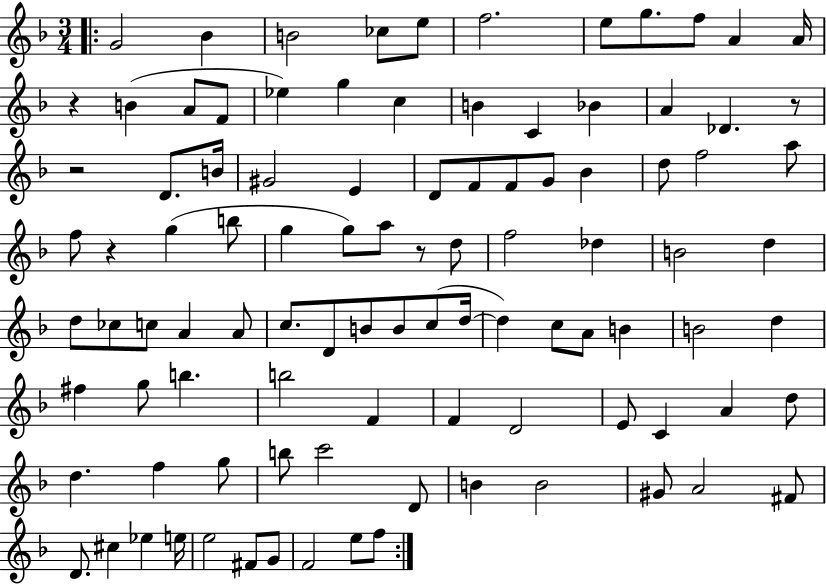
X:1
T:
M:3/4
L:1/8
K:F
|: G4 B2 | =B4 _c e | f6 | e g3/2 f A2 A/2 |
z2 (=B2 A F | _e2) g2 c2 | =B2 C2 _B2 | A2 _D3 z |
z4 D3/2 =B/2 | ^G4 E2 | D F F G B2 | d f4 a |
f z2 (g2 =b | g2 g) a z d | f4 _d2 | =B4 d2 |
d _c =c A2 A | c3/2 D =B =B (c d/2- | d2) c A =B2 | =B4 d2 |
^f2 g =b3 | =b4 F2 | F2 D4 | E C2 A2 d |
d3 f2 g | =b c'4 D | =B2 =B4 | ^G A4 ^F |
D3/2 ^c2 _e2 =e/2 | e4 ^F G | F4 e f :|